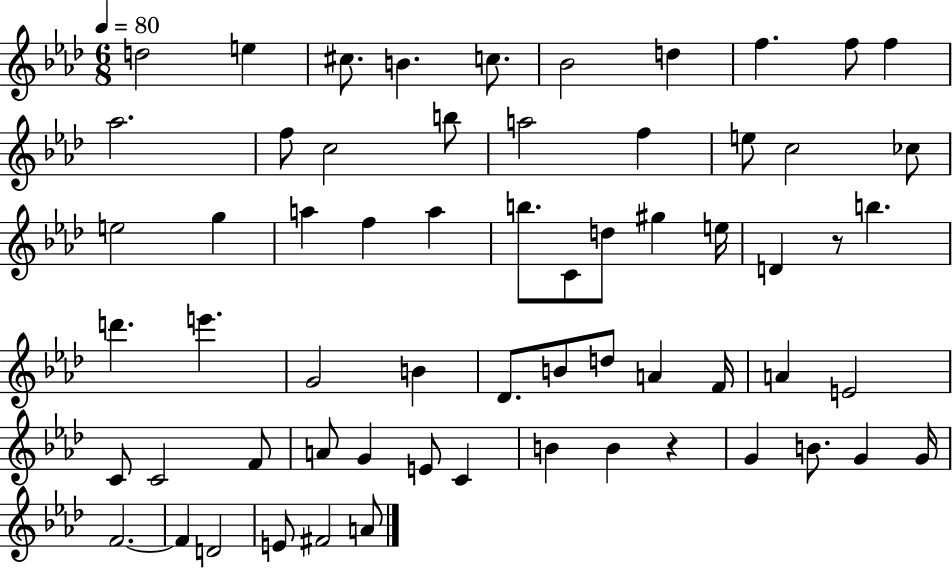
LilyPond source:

{
  \clef treble
  \numericTimeSignature
  \time 6/8
  \key aes \major
  \tempo 4 = 80
  d''2 e''4 | cis''8. b'4. c''8. | bes'2 d''4 | f''4. f''8 f''4 | \break aes''2. | f''8 c''2 b''8 | a''2 f''4 | e''8 c''2 ces''8 | \break e''2 g''4 | a''4 f''4 a''4 | b''8. c'8 d''8 gis''4 e''16 | d'4 r8 b''4. | \break d'''4. e'''4. | g'2 b'4 | des'8. b'8 d''8 a'4 f'16 | a'4 e'2 | \break c'8 c'2 f'8 | a'8 g'4 e'8 c'4 | b'4 b'4 r4 | g'4 b'8. g'4 g'16 | \break f'2.~ | f'4 d'2 | e'8 fis'2 a'8 | \bar "|."
}